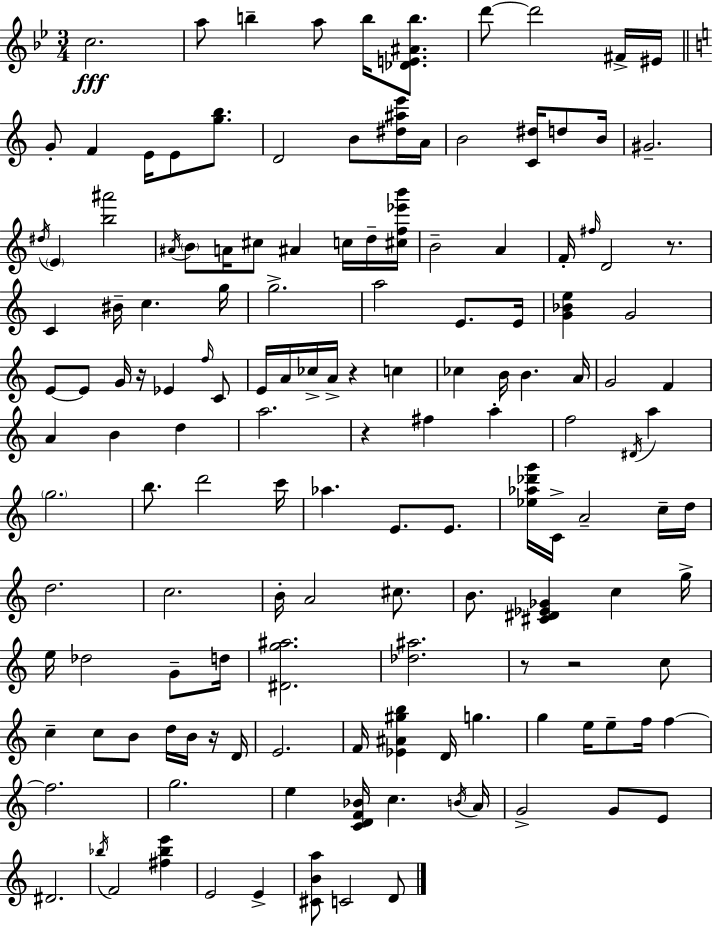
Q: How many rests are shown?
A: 7